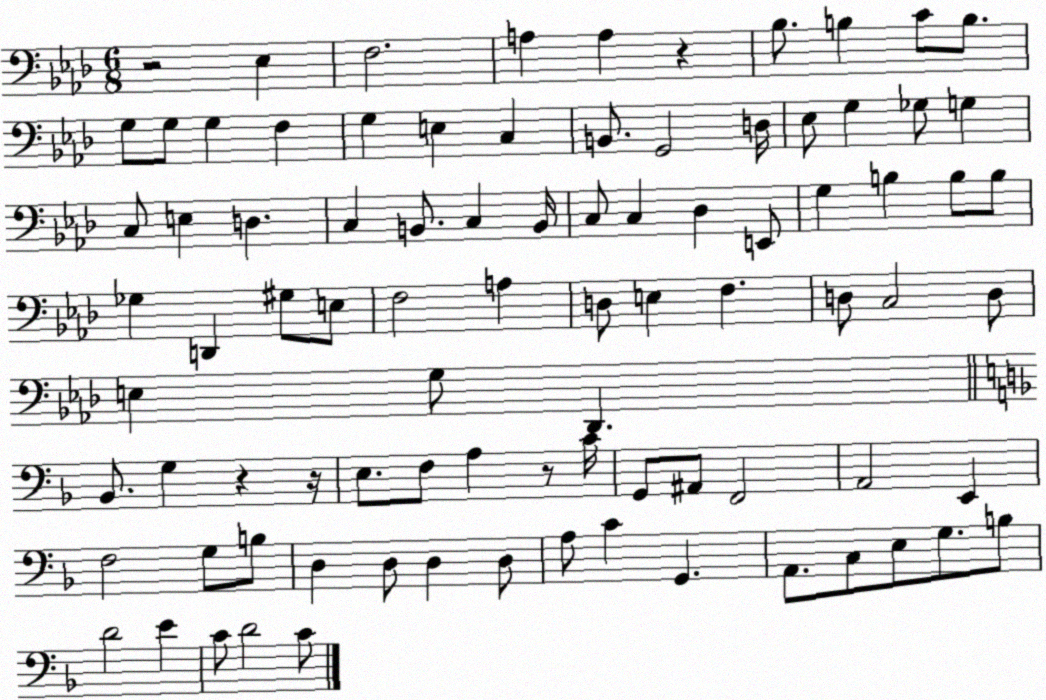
X:1
T:
M:6/8
L:1/8
K:Ab clef=bass
z4 E,2 | F,6 | =A,2 =A,2 z2 | B,3/2 =B,2 C =B,3/2 |
G, G, G,2 F,2 | G,2 =E,2 C,2 | =B,,3/2 G,,4 =D,/2 | E, G,2 _G, =G,2 |
C, =E,2 =D,3 | C,2 =B,,3/2 C,2 =B,,/2 | C, C,2 D,2 =E,, | G,2 =B,2 =B, =B, |
_G,2 =D,,2 ^G, =E, | F,4 =A,2 | =D, =E,2 F,3 | =D, C,4 =D, |
=E,2 G, D,,3 ||
K:Dm clef=bass
B,,3/2 G,2 z2 z/2 | E,3/2 F, A,2 z C/2 | G,, ^A,, F,,4 | A,,4 E,,2 |
F,4 G, =B, | D,2 D, D,2 D, | A, C2 G,,3 | A,,3/2 C, E, G,3/2 =B, |
D4 E2 | C D4 C |]